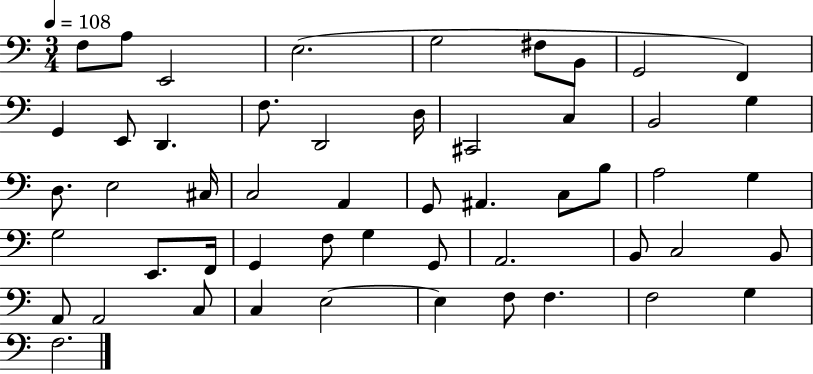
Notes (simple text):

F3/e A3/e E2/h E3/h. G3/h F#3/e B2/e G2/h F2/q G2/q E2/e D2/q. F3/e. D2/h D3/s C#2/h C3/q B2/h G3/q D3/e. E3/h C#3/s C3/h A2/q G2/e A#2/q. C3/e B3/e A3/h G3/q G3/h E2/e. F2/s G2/q F3/e G3/q G2/e A2/h. B2/e C3/h B2/e A2/e A2/h C3/e C3/q E3/h E3/q F3/e F3/q. F3/h G3/q F3/h.